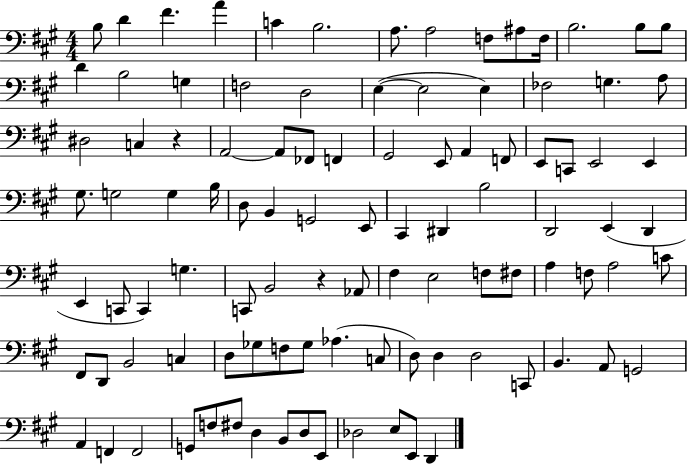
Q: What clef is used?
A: bass